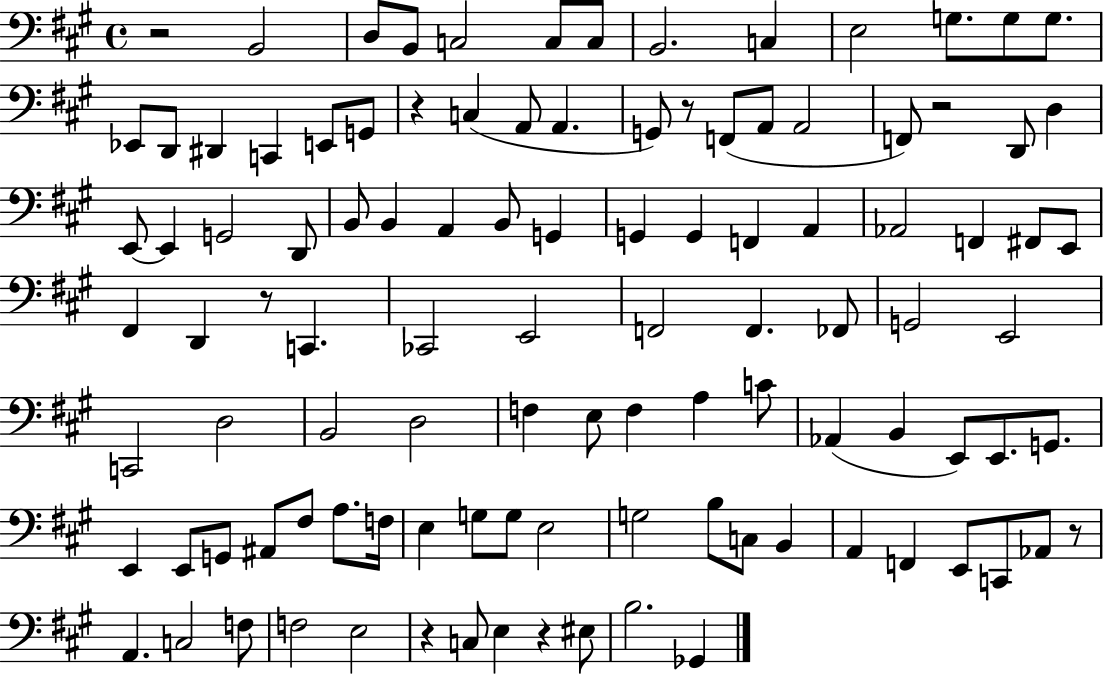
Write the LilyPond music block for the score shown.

{
  \clef bass
  \time 4/4
  \defaultTimeSignature
  \key a \major
  r2 b,2 | d8 b,8 c2 c8 c8 | b,2. c4 | e2 g8. g8 g8. | \break ees,8 d,8 dis,4 c,4 e,8 g,8 | r4 c4( a,8 a,4. | g,8) r8 f,8( a,8 a,2 | f,8) r2 d,8 d4 | \break e,8~ e,4 g,2 d,8 | b,8 b,4 a,4 b,8 g,4 | g,4 g,4 f,4 a,4 | aes,2 f,4 fis,8 e,8 | \break fis,4 d,4 r8 c,4. | ces,2 e,2 | f,2 f,4. fes,8 | g,2 e,2 | \break c,2 d2 | b,2 d2 | f4 e8 f4 a4 c'8 | aes,4( b,4 e,8) e,8. g,8. | \break e,4 e,8 g,8 ais,8 fis8 a8. f16 | e4 g8 g8 e2 | g2 b8 c8 b,4 | a,4 f,4 e,8 c,8 aes,8 r8 | \break a,4. c2 f8 | f2 e2 | r4 c8 e4 r4 eis8 | b2. ges,4 | \break \bar "|."
}